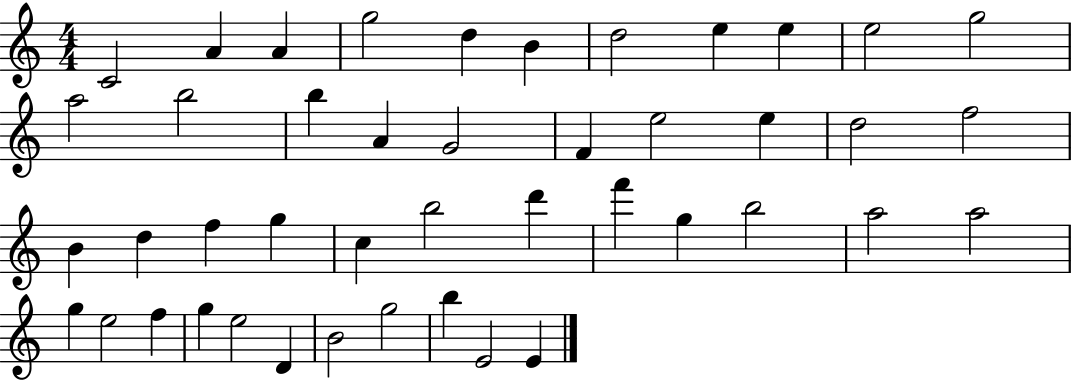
C4/h A4/q A4/q G5/h D5/q B4/q D5/h E5/q E5/q E5/h G5/h A5/h B5/h B5/q A4/q G4/h F4/q E5/h E5/q D5/h F5/h B4/q D5/q F5/q G5/q C5/q B5/h D6/q F6/q G5/q B5/h A5/h A5/h G5/q E5/h F5/q G5/q E5/h D4/q B4/h G5/h B5/q E4/h E4/q